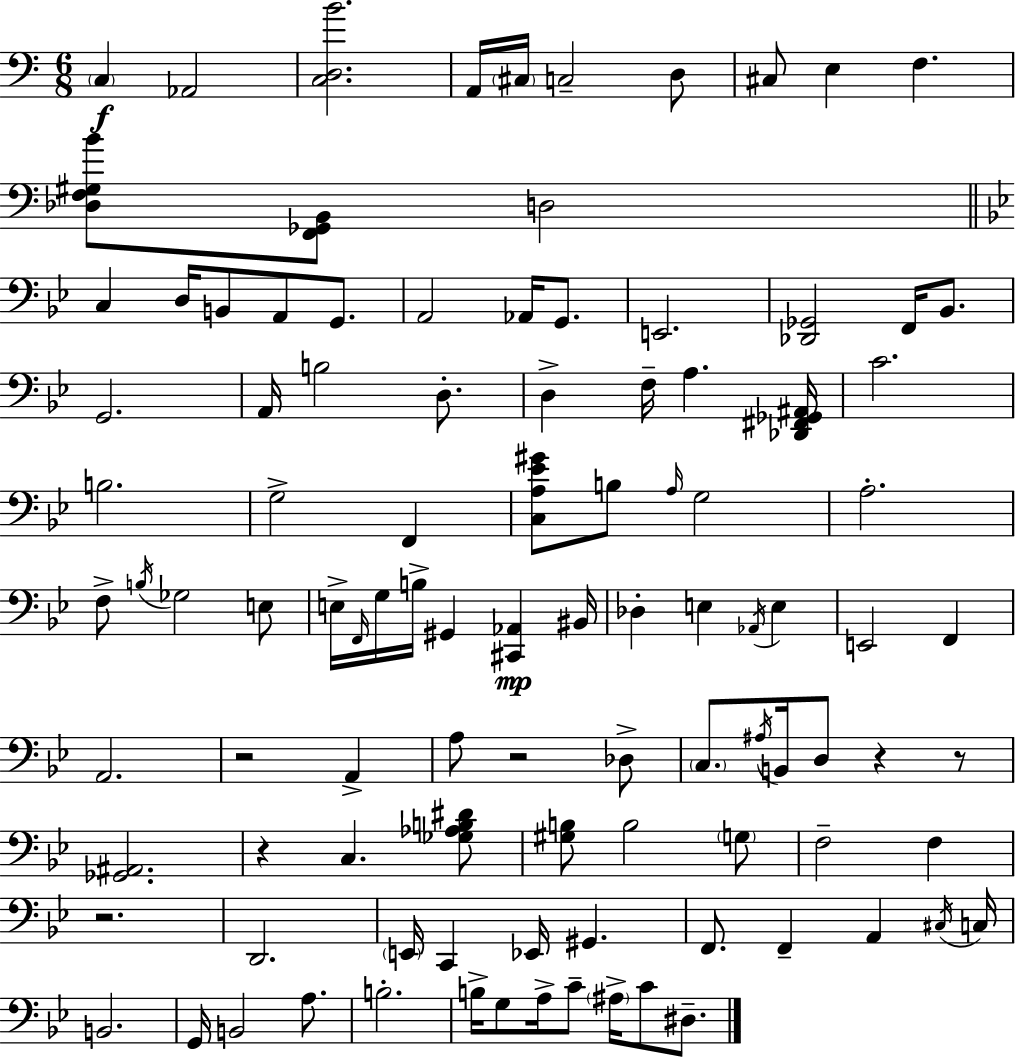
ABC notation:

X:1
T:
M:6/8
L:1/8
K:Am clef=bass
!f!C,2 _A,,4 | [C,D,B]6 | A,,/2 ^C,/2 !tenuto!=C,4 D, | ^C, E,2 F,3 |
[_D,F,^G,B] [F,,_G,,B,,] =D,4 ||
K:Bb clef=bass
C,2 D,/2 =B,, A,, G,,3/2 | A,,4 _A,,/2 G,,3/2 | =E,,6 | [_D,,_G,,]4 F,,/2 B,,3/2 |
G,,6 | A,,/2 =B,4 .D,3/2 | !accent!D,2 !tenuto!F,/2 A,3 [_D,,^F,,_G,,^A,,]/2 | C6 |
=B,6 | !accent!G,4 F,,2 | [C,A,E^G] =B, {A,/2} =G,4 | .A,6 |
!accent!F, {/=B,/2} _G,4 =E, | !accent!=E,/2 {F,,/2} G,/2 !accent!=B,/2 ^G,,2 !mp![^C,,_A,,]2 ^B,,/2 | ._D,2 =E,2 {/_A,,/2} =E,2 | =E,,4 F,,2 |
A,,6 | z4 !accent!A,,2 | A, z4 !accent!_D, | C,3/2 {/^A,/2} =B,,/2 D, z2 z |
[_G,,^A,,]6 | z2 C,3 [_G,_A,=B,^D] | [^G,=B,] =B,4 =G, | !tenuto!F,4 F,2 |
z6 | D,,6 | =E,,/2 C,,2 _E,,/2 ^G,,3 | F,,3/2 !tenuto!F,,2 A,,2 {/^C,/2} =C,/2 |
=B,,6 | G,,/2 =B,,4 A,3/2 | .=B,6 | !accent!=B,/2 G, !accent!A,/2 !tenuto!C !accent!^A,/2 C !tenuto!^D,3/2 |]